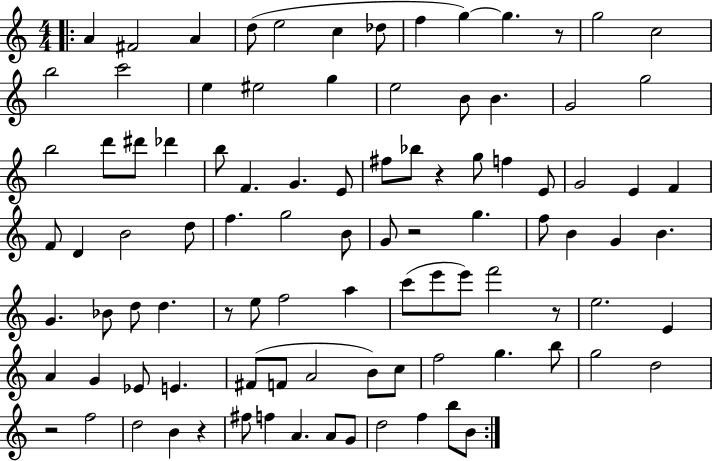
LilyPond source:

{
  \clef treble
  \numericTimeSignature
  \time 4/4
  \key c \major
  \repeat volta 2 { \bar ".|:" a'4 fis'2 a'4 | d''8( e''2 c''4 des''8 | f''4 g''4~) g''4. r8 | g''2 c''2 | \break b''2 c'''2 | e''4 eis''2 g''4 | e''2 b'8 b'4. | g'2 g''2 | \break b''2 d'''8 dis'''8 des'''4 | b''8 f'4. g'4. e'8 | fis''8 bes''8 r4 g''8 f''4 e'8 | g'2 e'4 f'4 | \break f'8 d'4 b'2 d''8 | f''4. g''2 b'8 | g'8 r2 g''4. | f''8 b'4 g'4 b'4. | \break g'4. bes'8 d''8 d''4. | r8 e''8 f''2 a''4 | c'''8( e'''8 e'''8) f'''2 r8 | e''2. e'4 | \break a'4 g'4 ees'8 e'4. | fis'8( f'8 a'2 b'8) c''8 | f''2 g''4. b''8 | g''2 d''2 | \break r2 f''2 | d''2 b'4 r4 | fis''8 f''4 a'4. a'8 g'8 | d''2 f''4 b''8 b'8 | \break }
}